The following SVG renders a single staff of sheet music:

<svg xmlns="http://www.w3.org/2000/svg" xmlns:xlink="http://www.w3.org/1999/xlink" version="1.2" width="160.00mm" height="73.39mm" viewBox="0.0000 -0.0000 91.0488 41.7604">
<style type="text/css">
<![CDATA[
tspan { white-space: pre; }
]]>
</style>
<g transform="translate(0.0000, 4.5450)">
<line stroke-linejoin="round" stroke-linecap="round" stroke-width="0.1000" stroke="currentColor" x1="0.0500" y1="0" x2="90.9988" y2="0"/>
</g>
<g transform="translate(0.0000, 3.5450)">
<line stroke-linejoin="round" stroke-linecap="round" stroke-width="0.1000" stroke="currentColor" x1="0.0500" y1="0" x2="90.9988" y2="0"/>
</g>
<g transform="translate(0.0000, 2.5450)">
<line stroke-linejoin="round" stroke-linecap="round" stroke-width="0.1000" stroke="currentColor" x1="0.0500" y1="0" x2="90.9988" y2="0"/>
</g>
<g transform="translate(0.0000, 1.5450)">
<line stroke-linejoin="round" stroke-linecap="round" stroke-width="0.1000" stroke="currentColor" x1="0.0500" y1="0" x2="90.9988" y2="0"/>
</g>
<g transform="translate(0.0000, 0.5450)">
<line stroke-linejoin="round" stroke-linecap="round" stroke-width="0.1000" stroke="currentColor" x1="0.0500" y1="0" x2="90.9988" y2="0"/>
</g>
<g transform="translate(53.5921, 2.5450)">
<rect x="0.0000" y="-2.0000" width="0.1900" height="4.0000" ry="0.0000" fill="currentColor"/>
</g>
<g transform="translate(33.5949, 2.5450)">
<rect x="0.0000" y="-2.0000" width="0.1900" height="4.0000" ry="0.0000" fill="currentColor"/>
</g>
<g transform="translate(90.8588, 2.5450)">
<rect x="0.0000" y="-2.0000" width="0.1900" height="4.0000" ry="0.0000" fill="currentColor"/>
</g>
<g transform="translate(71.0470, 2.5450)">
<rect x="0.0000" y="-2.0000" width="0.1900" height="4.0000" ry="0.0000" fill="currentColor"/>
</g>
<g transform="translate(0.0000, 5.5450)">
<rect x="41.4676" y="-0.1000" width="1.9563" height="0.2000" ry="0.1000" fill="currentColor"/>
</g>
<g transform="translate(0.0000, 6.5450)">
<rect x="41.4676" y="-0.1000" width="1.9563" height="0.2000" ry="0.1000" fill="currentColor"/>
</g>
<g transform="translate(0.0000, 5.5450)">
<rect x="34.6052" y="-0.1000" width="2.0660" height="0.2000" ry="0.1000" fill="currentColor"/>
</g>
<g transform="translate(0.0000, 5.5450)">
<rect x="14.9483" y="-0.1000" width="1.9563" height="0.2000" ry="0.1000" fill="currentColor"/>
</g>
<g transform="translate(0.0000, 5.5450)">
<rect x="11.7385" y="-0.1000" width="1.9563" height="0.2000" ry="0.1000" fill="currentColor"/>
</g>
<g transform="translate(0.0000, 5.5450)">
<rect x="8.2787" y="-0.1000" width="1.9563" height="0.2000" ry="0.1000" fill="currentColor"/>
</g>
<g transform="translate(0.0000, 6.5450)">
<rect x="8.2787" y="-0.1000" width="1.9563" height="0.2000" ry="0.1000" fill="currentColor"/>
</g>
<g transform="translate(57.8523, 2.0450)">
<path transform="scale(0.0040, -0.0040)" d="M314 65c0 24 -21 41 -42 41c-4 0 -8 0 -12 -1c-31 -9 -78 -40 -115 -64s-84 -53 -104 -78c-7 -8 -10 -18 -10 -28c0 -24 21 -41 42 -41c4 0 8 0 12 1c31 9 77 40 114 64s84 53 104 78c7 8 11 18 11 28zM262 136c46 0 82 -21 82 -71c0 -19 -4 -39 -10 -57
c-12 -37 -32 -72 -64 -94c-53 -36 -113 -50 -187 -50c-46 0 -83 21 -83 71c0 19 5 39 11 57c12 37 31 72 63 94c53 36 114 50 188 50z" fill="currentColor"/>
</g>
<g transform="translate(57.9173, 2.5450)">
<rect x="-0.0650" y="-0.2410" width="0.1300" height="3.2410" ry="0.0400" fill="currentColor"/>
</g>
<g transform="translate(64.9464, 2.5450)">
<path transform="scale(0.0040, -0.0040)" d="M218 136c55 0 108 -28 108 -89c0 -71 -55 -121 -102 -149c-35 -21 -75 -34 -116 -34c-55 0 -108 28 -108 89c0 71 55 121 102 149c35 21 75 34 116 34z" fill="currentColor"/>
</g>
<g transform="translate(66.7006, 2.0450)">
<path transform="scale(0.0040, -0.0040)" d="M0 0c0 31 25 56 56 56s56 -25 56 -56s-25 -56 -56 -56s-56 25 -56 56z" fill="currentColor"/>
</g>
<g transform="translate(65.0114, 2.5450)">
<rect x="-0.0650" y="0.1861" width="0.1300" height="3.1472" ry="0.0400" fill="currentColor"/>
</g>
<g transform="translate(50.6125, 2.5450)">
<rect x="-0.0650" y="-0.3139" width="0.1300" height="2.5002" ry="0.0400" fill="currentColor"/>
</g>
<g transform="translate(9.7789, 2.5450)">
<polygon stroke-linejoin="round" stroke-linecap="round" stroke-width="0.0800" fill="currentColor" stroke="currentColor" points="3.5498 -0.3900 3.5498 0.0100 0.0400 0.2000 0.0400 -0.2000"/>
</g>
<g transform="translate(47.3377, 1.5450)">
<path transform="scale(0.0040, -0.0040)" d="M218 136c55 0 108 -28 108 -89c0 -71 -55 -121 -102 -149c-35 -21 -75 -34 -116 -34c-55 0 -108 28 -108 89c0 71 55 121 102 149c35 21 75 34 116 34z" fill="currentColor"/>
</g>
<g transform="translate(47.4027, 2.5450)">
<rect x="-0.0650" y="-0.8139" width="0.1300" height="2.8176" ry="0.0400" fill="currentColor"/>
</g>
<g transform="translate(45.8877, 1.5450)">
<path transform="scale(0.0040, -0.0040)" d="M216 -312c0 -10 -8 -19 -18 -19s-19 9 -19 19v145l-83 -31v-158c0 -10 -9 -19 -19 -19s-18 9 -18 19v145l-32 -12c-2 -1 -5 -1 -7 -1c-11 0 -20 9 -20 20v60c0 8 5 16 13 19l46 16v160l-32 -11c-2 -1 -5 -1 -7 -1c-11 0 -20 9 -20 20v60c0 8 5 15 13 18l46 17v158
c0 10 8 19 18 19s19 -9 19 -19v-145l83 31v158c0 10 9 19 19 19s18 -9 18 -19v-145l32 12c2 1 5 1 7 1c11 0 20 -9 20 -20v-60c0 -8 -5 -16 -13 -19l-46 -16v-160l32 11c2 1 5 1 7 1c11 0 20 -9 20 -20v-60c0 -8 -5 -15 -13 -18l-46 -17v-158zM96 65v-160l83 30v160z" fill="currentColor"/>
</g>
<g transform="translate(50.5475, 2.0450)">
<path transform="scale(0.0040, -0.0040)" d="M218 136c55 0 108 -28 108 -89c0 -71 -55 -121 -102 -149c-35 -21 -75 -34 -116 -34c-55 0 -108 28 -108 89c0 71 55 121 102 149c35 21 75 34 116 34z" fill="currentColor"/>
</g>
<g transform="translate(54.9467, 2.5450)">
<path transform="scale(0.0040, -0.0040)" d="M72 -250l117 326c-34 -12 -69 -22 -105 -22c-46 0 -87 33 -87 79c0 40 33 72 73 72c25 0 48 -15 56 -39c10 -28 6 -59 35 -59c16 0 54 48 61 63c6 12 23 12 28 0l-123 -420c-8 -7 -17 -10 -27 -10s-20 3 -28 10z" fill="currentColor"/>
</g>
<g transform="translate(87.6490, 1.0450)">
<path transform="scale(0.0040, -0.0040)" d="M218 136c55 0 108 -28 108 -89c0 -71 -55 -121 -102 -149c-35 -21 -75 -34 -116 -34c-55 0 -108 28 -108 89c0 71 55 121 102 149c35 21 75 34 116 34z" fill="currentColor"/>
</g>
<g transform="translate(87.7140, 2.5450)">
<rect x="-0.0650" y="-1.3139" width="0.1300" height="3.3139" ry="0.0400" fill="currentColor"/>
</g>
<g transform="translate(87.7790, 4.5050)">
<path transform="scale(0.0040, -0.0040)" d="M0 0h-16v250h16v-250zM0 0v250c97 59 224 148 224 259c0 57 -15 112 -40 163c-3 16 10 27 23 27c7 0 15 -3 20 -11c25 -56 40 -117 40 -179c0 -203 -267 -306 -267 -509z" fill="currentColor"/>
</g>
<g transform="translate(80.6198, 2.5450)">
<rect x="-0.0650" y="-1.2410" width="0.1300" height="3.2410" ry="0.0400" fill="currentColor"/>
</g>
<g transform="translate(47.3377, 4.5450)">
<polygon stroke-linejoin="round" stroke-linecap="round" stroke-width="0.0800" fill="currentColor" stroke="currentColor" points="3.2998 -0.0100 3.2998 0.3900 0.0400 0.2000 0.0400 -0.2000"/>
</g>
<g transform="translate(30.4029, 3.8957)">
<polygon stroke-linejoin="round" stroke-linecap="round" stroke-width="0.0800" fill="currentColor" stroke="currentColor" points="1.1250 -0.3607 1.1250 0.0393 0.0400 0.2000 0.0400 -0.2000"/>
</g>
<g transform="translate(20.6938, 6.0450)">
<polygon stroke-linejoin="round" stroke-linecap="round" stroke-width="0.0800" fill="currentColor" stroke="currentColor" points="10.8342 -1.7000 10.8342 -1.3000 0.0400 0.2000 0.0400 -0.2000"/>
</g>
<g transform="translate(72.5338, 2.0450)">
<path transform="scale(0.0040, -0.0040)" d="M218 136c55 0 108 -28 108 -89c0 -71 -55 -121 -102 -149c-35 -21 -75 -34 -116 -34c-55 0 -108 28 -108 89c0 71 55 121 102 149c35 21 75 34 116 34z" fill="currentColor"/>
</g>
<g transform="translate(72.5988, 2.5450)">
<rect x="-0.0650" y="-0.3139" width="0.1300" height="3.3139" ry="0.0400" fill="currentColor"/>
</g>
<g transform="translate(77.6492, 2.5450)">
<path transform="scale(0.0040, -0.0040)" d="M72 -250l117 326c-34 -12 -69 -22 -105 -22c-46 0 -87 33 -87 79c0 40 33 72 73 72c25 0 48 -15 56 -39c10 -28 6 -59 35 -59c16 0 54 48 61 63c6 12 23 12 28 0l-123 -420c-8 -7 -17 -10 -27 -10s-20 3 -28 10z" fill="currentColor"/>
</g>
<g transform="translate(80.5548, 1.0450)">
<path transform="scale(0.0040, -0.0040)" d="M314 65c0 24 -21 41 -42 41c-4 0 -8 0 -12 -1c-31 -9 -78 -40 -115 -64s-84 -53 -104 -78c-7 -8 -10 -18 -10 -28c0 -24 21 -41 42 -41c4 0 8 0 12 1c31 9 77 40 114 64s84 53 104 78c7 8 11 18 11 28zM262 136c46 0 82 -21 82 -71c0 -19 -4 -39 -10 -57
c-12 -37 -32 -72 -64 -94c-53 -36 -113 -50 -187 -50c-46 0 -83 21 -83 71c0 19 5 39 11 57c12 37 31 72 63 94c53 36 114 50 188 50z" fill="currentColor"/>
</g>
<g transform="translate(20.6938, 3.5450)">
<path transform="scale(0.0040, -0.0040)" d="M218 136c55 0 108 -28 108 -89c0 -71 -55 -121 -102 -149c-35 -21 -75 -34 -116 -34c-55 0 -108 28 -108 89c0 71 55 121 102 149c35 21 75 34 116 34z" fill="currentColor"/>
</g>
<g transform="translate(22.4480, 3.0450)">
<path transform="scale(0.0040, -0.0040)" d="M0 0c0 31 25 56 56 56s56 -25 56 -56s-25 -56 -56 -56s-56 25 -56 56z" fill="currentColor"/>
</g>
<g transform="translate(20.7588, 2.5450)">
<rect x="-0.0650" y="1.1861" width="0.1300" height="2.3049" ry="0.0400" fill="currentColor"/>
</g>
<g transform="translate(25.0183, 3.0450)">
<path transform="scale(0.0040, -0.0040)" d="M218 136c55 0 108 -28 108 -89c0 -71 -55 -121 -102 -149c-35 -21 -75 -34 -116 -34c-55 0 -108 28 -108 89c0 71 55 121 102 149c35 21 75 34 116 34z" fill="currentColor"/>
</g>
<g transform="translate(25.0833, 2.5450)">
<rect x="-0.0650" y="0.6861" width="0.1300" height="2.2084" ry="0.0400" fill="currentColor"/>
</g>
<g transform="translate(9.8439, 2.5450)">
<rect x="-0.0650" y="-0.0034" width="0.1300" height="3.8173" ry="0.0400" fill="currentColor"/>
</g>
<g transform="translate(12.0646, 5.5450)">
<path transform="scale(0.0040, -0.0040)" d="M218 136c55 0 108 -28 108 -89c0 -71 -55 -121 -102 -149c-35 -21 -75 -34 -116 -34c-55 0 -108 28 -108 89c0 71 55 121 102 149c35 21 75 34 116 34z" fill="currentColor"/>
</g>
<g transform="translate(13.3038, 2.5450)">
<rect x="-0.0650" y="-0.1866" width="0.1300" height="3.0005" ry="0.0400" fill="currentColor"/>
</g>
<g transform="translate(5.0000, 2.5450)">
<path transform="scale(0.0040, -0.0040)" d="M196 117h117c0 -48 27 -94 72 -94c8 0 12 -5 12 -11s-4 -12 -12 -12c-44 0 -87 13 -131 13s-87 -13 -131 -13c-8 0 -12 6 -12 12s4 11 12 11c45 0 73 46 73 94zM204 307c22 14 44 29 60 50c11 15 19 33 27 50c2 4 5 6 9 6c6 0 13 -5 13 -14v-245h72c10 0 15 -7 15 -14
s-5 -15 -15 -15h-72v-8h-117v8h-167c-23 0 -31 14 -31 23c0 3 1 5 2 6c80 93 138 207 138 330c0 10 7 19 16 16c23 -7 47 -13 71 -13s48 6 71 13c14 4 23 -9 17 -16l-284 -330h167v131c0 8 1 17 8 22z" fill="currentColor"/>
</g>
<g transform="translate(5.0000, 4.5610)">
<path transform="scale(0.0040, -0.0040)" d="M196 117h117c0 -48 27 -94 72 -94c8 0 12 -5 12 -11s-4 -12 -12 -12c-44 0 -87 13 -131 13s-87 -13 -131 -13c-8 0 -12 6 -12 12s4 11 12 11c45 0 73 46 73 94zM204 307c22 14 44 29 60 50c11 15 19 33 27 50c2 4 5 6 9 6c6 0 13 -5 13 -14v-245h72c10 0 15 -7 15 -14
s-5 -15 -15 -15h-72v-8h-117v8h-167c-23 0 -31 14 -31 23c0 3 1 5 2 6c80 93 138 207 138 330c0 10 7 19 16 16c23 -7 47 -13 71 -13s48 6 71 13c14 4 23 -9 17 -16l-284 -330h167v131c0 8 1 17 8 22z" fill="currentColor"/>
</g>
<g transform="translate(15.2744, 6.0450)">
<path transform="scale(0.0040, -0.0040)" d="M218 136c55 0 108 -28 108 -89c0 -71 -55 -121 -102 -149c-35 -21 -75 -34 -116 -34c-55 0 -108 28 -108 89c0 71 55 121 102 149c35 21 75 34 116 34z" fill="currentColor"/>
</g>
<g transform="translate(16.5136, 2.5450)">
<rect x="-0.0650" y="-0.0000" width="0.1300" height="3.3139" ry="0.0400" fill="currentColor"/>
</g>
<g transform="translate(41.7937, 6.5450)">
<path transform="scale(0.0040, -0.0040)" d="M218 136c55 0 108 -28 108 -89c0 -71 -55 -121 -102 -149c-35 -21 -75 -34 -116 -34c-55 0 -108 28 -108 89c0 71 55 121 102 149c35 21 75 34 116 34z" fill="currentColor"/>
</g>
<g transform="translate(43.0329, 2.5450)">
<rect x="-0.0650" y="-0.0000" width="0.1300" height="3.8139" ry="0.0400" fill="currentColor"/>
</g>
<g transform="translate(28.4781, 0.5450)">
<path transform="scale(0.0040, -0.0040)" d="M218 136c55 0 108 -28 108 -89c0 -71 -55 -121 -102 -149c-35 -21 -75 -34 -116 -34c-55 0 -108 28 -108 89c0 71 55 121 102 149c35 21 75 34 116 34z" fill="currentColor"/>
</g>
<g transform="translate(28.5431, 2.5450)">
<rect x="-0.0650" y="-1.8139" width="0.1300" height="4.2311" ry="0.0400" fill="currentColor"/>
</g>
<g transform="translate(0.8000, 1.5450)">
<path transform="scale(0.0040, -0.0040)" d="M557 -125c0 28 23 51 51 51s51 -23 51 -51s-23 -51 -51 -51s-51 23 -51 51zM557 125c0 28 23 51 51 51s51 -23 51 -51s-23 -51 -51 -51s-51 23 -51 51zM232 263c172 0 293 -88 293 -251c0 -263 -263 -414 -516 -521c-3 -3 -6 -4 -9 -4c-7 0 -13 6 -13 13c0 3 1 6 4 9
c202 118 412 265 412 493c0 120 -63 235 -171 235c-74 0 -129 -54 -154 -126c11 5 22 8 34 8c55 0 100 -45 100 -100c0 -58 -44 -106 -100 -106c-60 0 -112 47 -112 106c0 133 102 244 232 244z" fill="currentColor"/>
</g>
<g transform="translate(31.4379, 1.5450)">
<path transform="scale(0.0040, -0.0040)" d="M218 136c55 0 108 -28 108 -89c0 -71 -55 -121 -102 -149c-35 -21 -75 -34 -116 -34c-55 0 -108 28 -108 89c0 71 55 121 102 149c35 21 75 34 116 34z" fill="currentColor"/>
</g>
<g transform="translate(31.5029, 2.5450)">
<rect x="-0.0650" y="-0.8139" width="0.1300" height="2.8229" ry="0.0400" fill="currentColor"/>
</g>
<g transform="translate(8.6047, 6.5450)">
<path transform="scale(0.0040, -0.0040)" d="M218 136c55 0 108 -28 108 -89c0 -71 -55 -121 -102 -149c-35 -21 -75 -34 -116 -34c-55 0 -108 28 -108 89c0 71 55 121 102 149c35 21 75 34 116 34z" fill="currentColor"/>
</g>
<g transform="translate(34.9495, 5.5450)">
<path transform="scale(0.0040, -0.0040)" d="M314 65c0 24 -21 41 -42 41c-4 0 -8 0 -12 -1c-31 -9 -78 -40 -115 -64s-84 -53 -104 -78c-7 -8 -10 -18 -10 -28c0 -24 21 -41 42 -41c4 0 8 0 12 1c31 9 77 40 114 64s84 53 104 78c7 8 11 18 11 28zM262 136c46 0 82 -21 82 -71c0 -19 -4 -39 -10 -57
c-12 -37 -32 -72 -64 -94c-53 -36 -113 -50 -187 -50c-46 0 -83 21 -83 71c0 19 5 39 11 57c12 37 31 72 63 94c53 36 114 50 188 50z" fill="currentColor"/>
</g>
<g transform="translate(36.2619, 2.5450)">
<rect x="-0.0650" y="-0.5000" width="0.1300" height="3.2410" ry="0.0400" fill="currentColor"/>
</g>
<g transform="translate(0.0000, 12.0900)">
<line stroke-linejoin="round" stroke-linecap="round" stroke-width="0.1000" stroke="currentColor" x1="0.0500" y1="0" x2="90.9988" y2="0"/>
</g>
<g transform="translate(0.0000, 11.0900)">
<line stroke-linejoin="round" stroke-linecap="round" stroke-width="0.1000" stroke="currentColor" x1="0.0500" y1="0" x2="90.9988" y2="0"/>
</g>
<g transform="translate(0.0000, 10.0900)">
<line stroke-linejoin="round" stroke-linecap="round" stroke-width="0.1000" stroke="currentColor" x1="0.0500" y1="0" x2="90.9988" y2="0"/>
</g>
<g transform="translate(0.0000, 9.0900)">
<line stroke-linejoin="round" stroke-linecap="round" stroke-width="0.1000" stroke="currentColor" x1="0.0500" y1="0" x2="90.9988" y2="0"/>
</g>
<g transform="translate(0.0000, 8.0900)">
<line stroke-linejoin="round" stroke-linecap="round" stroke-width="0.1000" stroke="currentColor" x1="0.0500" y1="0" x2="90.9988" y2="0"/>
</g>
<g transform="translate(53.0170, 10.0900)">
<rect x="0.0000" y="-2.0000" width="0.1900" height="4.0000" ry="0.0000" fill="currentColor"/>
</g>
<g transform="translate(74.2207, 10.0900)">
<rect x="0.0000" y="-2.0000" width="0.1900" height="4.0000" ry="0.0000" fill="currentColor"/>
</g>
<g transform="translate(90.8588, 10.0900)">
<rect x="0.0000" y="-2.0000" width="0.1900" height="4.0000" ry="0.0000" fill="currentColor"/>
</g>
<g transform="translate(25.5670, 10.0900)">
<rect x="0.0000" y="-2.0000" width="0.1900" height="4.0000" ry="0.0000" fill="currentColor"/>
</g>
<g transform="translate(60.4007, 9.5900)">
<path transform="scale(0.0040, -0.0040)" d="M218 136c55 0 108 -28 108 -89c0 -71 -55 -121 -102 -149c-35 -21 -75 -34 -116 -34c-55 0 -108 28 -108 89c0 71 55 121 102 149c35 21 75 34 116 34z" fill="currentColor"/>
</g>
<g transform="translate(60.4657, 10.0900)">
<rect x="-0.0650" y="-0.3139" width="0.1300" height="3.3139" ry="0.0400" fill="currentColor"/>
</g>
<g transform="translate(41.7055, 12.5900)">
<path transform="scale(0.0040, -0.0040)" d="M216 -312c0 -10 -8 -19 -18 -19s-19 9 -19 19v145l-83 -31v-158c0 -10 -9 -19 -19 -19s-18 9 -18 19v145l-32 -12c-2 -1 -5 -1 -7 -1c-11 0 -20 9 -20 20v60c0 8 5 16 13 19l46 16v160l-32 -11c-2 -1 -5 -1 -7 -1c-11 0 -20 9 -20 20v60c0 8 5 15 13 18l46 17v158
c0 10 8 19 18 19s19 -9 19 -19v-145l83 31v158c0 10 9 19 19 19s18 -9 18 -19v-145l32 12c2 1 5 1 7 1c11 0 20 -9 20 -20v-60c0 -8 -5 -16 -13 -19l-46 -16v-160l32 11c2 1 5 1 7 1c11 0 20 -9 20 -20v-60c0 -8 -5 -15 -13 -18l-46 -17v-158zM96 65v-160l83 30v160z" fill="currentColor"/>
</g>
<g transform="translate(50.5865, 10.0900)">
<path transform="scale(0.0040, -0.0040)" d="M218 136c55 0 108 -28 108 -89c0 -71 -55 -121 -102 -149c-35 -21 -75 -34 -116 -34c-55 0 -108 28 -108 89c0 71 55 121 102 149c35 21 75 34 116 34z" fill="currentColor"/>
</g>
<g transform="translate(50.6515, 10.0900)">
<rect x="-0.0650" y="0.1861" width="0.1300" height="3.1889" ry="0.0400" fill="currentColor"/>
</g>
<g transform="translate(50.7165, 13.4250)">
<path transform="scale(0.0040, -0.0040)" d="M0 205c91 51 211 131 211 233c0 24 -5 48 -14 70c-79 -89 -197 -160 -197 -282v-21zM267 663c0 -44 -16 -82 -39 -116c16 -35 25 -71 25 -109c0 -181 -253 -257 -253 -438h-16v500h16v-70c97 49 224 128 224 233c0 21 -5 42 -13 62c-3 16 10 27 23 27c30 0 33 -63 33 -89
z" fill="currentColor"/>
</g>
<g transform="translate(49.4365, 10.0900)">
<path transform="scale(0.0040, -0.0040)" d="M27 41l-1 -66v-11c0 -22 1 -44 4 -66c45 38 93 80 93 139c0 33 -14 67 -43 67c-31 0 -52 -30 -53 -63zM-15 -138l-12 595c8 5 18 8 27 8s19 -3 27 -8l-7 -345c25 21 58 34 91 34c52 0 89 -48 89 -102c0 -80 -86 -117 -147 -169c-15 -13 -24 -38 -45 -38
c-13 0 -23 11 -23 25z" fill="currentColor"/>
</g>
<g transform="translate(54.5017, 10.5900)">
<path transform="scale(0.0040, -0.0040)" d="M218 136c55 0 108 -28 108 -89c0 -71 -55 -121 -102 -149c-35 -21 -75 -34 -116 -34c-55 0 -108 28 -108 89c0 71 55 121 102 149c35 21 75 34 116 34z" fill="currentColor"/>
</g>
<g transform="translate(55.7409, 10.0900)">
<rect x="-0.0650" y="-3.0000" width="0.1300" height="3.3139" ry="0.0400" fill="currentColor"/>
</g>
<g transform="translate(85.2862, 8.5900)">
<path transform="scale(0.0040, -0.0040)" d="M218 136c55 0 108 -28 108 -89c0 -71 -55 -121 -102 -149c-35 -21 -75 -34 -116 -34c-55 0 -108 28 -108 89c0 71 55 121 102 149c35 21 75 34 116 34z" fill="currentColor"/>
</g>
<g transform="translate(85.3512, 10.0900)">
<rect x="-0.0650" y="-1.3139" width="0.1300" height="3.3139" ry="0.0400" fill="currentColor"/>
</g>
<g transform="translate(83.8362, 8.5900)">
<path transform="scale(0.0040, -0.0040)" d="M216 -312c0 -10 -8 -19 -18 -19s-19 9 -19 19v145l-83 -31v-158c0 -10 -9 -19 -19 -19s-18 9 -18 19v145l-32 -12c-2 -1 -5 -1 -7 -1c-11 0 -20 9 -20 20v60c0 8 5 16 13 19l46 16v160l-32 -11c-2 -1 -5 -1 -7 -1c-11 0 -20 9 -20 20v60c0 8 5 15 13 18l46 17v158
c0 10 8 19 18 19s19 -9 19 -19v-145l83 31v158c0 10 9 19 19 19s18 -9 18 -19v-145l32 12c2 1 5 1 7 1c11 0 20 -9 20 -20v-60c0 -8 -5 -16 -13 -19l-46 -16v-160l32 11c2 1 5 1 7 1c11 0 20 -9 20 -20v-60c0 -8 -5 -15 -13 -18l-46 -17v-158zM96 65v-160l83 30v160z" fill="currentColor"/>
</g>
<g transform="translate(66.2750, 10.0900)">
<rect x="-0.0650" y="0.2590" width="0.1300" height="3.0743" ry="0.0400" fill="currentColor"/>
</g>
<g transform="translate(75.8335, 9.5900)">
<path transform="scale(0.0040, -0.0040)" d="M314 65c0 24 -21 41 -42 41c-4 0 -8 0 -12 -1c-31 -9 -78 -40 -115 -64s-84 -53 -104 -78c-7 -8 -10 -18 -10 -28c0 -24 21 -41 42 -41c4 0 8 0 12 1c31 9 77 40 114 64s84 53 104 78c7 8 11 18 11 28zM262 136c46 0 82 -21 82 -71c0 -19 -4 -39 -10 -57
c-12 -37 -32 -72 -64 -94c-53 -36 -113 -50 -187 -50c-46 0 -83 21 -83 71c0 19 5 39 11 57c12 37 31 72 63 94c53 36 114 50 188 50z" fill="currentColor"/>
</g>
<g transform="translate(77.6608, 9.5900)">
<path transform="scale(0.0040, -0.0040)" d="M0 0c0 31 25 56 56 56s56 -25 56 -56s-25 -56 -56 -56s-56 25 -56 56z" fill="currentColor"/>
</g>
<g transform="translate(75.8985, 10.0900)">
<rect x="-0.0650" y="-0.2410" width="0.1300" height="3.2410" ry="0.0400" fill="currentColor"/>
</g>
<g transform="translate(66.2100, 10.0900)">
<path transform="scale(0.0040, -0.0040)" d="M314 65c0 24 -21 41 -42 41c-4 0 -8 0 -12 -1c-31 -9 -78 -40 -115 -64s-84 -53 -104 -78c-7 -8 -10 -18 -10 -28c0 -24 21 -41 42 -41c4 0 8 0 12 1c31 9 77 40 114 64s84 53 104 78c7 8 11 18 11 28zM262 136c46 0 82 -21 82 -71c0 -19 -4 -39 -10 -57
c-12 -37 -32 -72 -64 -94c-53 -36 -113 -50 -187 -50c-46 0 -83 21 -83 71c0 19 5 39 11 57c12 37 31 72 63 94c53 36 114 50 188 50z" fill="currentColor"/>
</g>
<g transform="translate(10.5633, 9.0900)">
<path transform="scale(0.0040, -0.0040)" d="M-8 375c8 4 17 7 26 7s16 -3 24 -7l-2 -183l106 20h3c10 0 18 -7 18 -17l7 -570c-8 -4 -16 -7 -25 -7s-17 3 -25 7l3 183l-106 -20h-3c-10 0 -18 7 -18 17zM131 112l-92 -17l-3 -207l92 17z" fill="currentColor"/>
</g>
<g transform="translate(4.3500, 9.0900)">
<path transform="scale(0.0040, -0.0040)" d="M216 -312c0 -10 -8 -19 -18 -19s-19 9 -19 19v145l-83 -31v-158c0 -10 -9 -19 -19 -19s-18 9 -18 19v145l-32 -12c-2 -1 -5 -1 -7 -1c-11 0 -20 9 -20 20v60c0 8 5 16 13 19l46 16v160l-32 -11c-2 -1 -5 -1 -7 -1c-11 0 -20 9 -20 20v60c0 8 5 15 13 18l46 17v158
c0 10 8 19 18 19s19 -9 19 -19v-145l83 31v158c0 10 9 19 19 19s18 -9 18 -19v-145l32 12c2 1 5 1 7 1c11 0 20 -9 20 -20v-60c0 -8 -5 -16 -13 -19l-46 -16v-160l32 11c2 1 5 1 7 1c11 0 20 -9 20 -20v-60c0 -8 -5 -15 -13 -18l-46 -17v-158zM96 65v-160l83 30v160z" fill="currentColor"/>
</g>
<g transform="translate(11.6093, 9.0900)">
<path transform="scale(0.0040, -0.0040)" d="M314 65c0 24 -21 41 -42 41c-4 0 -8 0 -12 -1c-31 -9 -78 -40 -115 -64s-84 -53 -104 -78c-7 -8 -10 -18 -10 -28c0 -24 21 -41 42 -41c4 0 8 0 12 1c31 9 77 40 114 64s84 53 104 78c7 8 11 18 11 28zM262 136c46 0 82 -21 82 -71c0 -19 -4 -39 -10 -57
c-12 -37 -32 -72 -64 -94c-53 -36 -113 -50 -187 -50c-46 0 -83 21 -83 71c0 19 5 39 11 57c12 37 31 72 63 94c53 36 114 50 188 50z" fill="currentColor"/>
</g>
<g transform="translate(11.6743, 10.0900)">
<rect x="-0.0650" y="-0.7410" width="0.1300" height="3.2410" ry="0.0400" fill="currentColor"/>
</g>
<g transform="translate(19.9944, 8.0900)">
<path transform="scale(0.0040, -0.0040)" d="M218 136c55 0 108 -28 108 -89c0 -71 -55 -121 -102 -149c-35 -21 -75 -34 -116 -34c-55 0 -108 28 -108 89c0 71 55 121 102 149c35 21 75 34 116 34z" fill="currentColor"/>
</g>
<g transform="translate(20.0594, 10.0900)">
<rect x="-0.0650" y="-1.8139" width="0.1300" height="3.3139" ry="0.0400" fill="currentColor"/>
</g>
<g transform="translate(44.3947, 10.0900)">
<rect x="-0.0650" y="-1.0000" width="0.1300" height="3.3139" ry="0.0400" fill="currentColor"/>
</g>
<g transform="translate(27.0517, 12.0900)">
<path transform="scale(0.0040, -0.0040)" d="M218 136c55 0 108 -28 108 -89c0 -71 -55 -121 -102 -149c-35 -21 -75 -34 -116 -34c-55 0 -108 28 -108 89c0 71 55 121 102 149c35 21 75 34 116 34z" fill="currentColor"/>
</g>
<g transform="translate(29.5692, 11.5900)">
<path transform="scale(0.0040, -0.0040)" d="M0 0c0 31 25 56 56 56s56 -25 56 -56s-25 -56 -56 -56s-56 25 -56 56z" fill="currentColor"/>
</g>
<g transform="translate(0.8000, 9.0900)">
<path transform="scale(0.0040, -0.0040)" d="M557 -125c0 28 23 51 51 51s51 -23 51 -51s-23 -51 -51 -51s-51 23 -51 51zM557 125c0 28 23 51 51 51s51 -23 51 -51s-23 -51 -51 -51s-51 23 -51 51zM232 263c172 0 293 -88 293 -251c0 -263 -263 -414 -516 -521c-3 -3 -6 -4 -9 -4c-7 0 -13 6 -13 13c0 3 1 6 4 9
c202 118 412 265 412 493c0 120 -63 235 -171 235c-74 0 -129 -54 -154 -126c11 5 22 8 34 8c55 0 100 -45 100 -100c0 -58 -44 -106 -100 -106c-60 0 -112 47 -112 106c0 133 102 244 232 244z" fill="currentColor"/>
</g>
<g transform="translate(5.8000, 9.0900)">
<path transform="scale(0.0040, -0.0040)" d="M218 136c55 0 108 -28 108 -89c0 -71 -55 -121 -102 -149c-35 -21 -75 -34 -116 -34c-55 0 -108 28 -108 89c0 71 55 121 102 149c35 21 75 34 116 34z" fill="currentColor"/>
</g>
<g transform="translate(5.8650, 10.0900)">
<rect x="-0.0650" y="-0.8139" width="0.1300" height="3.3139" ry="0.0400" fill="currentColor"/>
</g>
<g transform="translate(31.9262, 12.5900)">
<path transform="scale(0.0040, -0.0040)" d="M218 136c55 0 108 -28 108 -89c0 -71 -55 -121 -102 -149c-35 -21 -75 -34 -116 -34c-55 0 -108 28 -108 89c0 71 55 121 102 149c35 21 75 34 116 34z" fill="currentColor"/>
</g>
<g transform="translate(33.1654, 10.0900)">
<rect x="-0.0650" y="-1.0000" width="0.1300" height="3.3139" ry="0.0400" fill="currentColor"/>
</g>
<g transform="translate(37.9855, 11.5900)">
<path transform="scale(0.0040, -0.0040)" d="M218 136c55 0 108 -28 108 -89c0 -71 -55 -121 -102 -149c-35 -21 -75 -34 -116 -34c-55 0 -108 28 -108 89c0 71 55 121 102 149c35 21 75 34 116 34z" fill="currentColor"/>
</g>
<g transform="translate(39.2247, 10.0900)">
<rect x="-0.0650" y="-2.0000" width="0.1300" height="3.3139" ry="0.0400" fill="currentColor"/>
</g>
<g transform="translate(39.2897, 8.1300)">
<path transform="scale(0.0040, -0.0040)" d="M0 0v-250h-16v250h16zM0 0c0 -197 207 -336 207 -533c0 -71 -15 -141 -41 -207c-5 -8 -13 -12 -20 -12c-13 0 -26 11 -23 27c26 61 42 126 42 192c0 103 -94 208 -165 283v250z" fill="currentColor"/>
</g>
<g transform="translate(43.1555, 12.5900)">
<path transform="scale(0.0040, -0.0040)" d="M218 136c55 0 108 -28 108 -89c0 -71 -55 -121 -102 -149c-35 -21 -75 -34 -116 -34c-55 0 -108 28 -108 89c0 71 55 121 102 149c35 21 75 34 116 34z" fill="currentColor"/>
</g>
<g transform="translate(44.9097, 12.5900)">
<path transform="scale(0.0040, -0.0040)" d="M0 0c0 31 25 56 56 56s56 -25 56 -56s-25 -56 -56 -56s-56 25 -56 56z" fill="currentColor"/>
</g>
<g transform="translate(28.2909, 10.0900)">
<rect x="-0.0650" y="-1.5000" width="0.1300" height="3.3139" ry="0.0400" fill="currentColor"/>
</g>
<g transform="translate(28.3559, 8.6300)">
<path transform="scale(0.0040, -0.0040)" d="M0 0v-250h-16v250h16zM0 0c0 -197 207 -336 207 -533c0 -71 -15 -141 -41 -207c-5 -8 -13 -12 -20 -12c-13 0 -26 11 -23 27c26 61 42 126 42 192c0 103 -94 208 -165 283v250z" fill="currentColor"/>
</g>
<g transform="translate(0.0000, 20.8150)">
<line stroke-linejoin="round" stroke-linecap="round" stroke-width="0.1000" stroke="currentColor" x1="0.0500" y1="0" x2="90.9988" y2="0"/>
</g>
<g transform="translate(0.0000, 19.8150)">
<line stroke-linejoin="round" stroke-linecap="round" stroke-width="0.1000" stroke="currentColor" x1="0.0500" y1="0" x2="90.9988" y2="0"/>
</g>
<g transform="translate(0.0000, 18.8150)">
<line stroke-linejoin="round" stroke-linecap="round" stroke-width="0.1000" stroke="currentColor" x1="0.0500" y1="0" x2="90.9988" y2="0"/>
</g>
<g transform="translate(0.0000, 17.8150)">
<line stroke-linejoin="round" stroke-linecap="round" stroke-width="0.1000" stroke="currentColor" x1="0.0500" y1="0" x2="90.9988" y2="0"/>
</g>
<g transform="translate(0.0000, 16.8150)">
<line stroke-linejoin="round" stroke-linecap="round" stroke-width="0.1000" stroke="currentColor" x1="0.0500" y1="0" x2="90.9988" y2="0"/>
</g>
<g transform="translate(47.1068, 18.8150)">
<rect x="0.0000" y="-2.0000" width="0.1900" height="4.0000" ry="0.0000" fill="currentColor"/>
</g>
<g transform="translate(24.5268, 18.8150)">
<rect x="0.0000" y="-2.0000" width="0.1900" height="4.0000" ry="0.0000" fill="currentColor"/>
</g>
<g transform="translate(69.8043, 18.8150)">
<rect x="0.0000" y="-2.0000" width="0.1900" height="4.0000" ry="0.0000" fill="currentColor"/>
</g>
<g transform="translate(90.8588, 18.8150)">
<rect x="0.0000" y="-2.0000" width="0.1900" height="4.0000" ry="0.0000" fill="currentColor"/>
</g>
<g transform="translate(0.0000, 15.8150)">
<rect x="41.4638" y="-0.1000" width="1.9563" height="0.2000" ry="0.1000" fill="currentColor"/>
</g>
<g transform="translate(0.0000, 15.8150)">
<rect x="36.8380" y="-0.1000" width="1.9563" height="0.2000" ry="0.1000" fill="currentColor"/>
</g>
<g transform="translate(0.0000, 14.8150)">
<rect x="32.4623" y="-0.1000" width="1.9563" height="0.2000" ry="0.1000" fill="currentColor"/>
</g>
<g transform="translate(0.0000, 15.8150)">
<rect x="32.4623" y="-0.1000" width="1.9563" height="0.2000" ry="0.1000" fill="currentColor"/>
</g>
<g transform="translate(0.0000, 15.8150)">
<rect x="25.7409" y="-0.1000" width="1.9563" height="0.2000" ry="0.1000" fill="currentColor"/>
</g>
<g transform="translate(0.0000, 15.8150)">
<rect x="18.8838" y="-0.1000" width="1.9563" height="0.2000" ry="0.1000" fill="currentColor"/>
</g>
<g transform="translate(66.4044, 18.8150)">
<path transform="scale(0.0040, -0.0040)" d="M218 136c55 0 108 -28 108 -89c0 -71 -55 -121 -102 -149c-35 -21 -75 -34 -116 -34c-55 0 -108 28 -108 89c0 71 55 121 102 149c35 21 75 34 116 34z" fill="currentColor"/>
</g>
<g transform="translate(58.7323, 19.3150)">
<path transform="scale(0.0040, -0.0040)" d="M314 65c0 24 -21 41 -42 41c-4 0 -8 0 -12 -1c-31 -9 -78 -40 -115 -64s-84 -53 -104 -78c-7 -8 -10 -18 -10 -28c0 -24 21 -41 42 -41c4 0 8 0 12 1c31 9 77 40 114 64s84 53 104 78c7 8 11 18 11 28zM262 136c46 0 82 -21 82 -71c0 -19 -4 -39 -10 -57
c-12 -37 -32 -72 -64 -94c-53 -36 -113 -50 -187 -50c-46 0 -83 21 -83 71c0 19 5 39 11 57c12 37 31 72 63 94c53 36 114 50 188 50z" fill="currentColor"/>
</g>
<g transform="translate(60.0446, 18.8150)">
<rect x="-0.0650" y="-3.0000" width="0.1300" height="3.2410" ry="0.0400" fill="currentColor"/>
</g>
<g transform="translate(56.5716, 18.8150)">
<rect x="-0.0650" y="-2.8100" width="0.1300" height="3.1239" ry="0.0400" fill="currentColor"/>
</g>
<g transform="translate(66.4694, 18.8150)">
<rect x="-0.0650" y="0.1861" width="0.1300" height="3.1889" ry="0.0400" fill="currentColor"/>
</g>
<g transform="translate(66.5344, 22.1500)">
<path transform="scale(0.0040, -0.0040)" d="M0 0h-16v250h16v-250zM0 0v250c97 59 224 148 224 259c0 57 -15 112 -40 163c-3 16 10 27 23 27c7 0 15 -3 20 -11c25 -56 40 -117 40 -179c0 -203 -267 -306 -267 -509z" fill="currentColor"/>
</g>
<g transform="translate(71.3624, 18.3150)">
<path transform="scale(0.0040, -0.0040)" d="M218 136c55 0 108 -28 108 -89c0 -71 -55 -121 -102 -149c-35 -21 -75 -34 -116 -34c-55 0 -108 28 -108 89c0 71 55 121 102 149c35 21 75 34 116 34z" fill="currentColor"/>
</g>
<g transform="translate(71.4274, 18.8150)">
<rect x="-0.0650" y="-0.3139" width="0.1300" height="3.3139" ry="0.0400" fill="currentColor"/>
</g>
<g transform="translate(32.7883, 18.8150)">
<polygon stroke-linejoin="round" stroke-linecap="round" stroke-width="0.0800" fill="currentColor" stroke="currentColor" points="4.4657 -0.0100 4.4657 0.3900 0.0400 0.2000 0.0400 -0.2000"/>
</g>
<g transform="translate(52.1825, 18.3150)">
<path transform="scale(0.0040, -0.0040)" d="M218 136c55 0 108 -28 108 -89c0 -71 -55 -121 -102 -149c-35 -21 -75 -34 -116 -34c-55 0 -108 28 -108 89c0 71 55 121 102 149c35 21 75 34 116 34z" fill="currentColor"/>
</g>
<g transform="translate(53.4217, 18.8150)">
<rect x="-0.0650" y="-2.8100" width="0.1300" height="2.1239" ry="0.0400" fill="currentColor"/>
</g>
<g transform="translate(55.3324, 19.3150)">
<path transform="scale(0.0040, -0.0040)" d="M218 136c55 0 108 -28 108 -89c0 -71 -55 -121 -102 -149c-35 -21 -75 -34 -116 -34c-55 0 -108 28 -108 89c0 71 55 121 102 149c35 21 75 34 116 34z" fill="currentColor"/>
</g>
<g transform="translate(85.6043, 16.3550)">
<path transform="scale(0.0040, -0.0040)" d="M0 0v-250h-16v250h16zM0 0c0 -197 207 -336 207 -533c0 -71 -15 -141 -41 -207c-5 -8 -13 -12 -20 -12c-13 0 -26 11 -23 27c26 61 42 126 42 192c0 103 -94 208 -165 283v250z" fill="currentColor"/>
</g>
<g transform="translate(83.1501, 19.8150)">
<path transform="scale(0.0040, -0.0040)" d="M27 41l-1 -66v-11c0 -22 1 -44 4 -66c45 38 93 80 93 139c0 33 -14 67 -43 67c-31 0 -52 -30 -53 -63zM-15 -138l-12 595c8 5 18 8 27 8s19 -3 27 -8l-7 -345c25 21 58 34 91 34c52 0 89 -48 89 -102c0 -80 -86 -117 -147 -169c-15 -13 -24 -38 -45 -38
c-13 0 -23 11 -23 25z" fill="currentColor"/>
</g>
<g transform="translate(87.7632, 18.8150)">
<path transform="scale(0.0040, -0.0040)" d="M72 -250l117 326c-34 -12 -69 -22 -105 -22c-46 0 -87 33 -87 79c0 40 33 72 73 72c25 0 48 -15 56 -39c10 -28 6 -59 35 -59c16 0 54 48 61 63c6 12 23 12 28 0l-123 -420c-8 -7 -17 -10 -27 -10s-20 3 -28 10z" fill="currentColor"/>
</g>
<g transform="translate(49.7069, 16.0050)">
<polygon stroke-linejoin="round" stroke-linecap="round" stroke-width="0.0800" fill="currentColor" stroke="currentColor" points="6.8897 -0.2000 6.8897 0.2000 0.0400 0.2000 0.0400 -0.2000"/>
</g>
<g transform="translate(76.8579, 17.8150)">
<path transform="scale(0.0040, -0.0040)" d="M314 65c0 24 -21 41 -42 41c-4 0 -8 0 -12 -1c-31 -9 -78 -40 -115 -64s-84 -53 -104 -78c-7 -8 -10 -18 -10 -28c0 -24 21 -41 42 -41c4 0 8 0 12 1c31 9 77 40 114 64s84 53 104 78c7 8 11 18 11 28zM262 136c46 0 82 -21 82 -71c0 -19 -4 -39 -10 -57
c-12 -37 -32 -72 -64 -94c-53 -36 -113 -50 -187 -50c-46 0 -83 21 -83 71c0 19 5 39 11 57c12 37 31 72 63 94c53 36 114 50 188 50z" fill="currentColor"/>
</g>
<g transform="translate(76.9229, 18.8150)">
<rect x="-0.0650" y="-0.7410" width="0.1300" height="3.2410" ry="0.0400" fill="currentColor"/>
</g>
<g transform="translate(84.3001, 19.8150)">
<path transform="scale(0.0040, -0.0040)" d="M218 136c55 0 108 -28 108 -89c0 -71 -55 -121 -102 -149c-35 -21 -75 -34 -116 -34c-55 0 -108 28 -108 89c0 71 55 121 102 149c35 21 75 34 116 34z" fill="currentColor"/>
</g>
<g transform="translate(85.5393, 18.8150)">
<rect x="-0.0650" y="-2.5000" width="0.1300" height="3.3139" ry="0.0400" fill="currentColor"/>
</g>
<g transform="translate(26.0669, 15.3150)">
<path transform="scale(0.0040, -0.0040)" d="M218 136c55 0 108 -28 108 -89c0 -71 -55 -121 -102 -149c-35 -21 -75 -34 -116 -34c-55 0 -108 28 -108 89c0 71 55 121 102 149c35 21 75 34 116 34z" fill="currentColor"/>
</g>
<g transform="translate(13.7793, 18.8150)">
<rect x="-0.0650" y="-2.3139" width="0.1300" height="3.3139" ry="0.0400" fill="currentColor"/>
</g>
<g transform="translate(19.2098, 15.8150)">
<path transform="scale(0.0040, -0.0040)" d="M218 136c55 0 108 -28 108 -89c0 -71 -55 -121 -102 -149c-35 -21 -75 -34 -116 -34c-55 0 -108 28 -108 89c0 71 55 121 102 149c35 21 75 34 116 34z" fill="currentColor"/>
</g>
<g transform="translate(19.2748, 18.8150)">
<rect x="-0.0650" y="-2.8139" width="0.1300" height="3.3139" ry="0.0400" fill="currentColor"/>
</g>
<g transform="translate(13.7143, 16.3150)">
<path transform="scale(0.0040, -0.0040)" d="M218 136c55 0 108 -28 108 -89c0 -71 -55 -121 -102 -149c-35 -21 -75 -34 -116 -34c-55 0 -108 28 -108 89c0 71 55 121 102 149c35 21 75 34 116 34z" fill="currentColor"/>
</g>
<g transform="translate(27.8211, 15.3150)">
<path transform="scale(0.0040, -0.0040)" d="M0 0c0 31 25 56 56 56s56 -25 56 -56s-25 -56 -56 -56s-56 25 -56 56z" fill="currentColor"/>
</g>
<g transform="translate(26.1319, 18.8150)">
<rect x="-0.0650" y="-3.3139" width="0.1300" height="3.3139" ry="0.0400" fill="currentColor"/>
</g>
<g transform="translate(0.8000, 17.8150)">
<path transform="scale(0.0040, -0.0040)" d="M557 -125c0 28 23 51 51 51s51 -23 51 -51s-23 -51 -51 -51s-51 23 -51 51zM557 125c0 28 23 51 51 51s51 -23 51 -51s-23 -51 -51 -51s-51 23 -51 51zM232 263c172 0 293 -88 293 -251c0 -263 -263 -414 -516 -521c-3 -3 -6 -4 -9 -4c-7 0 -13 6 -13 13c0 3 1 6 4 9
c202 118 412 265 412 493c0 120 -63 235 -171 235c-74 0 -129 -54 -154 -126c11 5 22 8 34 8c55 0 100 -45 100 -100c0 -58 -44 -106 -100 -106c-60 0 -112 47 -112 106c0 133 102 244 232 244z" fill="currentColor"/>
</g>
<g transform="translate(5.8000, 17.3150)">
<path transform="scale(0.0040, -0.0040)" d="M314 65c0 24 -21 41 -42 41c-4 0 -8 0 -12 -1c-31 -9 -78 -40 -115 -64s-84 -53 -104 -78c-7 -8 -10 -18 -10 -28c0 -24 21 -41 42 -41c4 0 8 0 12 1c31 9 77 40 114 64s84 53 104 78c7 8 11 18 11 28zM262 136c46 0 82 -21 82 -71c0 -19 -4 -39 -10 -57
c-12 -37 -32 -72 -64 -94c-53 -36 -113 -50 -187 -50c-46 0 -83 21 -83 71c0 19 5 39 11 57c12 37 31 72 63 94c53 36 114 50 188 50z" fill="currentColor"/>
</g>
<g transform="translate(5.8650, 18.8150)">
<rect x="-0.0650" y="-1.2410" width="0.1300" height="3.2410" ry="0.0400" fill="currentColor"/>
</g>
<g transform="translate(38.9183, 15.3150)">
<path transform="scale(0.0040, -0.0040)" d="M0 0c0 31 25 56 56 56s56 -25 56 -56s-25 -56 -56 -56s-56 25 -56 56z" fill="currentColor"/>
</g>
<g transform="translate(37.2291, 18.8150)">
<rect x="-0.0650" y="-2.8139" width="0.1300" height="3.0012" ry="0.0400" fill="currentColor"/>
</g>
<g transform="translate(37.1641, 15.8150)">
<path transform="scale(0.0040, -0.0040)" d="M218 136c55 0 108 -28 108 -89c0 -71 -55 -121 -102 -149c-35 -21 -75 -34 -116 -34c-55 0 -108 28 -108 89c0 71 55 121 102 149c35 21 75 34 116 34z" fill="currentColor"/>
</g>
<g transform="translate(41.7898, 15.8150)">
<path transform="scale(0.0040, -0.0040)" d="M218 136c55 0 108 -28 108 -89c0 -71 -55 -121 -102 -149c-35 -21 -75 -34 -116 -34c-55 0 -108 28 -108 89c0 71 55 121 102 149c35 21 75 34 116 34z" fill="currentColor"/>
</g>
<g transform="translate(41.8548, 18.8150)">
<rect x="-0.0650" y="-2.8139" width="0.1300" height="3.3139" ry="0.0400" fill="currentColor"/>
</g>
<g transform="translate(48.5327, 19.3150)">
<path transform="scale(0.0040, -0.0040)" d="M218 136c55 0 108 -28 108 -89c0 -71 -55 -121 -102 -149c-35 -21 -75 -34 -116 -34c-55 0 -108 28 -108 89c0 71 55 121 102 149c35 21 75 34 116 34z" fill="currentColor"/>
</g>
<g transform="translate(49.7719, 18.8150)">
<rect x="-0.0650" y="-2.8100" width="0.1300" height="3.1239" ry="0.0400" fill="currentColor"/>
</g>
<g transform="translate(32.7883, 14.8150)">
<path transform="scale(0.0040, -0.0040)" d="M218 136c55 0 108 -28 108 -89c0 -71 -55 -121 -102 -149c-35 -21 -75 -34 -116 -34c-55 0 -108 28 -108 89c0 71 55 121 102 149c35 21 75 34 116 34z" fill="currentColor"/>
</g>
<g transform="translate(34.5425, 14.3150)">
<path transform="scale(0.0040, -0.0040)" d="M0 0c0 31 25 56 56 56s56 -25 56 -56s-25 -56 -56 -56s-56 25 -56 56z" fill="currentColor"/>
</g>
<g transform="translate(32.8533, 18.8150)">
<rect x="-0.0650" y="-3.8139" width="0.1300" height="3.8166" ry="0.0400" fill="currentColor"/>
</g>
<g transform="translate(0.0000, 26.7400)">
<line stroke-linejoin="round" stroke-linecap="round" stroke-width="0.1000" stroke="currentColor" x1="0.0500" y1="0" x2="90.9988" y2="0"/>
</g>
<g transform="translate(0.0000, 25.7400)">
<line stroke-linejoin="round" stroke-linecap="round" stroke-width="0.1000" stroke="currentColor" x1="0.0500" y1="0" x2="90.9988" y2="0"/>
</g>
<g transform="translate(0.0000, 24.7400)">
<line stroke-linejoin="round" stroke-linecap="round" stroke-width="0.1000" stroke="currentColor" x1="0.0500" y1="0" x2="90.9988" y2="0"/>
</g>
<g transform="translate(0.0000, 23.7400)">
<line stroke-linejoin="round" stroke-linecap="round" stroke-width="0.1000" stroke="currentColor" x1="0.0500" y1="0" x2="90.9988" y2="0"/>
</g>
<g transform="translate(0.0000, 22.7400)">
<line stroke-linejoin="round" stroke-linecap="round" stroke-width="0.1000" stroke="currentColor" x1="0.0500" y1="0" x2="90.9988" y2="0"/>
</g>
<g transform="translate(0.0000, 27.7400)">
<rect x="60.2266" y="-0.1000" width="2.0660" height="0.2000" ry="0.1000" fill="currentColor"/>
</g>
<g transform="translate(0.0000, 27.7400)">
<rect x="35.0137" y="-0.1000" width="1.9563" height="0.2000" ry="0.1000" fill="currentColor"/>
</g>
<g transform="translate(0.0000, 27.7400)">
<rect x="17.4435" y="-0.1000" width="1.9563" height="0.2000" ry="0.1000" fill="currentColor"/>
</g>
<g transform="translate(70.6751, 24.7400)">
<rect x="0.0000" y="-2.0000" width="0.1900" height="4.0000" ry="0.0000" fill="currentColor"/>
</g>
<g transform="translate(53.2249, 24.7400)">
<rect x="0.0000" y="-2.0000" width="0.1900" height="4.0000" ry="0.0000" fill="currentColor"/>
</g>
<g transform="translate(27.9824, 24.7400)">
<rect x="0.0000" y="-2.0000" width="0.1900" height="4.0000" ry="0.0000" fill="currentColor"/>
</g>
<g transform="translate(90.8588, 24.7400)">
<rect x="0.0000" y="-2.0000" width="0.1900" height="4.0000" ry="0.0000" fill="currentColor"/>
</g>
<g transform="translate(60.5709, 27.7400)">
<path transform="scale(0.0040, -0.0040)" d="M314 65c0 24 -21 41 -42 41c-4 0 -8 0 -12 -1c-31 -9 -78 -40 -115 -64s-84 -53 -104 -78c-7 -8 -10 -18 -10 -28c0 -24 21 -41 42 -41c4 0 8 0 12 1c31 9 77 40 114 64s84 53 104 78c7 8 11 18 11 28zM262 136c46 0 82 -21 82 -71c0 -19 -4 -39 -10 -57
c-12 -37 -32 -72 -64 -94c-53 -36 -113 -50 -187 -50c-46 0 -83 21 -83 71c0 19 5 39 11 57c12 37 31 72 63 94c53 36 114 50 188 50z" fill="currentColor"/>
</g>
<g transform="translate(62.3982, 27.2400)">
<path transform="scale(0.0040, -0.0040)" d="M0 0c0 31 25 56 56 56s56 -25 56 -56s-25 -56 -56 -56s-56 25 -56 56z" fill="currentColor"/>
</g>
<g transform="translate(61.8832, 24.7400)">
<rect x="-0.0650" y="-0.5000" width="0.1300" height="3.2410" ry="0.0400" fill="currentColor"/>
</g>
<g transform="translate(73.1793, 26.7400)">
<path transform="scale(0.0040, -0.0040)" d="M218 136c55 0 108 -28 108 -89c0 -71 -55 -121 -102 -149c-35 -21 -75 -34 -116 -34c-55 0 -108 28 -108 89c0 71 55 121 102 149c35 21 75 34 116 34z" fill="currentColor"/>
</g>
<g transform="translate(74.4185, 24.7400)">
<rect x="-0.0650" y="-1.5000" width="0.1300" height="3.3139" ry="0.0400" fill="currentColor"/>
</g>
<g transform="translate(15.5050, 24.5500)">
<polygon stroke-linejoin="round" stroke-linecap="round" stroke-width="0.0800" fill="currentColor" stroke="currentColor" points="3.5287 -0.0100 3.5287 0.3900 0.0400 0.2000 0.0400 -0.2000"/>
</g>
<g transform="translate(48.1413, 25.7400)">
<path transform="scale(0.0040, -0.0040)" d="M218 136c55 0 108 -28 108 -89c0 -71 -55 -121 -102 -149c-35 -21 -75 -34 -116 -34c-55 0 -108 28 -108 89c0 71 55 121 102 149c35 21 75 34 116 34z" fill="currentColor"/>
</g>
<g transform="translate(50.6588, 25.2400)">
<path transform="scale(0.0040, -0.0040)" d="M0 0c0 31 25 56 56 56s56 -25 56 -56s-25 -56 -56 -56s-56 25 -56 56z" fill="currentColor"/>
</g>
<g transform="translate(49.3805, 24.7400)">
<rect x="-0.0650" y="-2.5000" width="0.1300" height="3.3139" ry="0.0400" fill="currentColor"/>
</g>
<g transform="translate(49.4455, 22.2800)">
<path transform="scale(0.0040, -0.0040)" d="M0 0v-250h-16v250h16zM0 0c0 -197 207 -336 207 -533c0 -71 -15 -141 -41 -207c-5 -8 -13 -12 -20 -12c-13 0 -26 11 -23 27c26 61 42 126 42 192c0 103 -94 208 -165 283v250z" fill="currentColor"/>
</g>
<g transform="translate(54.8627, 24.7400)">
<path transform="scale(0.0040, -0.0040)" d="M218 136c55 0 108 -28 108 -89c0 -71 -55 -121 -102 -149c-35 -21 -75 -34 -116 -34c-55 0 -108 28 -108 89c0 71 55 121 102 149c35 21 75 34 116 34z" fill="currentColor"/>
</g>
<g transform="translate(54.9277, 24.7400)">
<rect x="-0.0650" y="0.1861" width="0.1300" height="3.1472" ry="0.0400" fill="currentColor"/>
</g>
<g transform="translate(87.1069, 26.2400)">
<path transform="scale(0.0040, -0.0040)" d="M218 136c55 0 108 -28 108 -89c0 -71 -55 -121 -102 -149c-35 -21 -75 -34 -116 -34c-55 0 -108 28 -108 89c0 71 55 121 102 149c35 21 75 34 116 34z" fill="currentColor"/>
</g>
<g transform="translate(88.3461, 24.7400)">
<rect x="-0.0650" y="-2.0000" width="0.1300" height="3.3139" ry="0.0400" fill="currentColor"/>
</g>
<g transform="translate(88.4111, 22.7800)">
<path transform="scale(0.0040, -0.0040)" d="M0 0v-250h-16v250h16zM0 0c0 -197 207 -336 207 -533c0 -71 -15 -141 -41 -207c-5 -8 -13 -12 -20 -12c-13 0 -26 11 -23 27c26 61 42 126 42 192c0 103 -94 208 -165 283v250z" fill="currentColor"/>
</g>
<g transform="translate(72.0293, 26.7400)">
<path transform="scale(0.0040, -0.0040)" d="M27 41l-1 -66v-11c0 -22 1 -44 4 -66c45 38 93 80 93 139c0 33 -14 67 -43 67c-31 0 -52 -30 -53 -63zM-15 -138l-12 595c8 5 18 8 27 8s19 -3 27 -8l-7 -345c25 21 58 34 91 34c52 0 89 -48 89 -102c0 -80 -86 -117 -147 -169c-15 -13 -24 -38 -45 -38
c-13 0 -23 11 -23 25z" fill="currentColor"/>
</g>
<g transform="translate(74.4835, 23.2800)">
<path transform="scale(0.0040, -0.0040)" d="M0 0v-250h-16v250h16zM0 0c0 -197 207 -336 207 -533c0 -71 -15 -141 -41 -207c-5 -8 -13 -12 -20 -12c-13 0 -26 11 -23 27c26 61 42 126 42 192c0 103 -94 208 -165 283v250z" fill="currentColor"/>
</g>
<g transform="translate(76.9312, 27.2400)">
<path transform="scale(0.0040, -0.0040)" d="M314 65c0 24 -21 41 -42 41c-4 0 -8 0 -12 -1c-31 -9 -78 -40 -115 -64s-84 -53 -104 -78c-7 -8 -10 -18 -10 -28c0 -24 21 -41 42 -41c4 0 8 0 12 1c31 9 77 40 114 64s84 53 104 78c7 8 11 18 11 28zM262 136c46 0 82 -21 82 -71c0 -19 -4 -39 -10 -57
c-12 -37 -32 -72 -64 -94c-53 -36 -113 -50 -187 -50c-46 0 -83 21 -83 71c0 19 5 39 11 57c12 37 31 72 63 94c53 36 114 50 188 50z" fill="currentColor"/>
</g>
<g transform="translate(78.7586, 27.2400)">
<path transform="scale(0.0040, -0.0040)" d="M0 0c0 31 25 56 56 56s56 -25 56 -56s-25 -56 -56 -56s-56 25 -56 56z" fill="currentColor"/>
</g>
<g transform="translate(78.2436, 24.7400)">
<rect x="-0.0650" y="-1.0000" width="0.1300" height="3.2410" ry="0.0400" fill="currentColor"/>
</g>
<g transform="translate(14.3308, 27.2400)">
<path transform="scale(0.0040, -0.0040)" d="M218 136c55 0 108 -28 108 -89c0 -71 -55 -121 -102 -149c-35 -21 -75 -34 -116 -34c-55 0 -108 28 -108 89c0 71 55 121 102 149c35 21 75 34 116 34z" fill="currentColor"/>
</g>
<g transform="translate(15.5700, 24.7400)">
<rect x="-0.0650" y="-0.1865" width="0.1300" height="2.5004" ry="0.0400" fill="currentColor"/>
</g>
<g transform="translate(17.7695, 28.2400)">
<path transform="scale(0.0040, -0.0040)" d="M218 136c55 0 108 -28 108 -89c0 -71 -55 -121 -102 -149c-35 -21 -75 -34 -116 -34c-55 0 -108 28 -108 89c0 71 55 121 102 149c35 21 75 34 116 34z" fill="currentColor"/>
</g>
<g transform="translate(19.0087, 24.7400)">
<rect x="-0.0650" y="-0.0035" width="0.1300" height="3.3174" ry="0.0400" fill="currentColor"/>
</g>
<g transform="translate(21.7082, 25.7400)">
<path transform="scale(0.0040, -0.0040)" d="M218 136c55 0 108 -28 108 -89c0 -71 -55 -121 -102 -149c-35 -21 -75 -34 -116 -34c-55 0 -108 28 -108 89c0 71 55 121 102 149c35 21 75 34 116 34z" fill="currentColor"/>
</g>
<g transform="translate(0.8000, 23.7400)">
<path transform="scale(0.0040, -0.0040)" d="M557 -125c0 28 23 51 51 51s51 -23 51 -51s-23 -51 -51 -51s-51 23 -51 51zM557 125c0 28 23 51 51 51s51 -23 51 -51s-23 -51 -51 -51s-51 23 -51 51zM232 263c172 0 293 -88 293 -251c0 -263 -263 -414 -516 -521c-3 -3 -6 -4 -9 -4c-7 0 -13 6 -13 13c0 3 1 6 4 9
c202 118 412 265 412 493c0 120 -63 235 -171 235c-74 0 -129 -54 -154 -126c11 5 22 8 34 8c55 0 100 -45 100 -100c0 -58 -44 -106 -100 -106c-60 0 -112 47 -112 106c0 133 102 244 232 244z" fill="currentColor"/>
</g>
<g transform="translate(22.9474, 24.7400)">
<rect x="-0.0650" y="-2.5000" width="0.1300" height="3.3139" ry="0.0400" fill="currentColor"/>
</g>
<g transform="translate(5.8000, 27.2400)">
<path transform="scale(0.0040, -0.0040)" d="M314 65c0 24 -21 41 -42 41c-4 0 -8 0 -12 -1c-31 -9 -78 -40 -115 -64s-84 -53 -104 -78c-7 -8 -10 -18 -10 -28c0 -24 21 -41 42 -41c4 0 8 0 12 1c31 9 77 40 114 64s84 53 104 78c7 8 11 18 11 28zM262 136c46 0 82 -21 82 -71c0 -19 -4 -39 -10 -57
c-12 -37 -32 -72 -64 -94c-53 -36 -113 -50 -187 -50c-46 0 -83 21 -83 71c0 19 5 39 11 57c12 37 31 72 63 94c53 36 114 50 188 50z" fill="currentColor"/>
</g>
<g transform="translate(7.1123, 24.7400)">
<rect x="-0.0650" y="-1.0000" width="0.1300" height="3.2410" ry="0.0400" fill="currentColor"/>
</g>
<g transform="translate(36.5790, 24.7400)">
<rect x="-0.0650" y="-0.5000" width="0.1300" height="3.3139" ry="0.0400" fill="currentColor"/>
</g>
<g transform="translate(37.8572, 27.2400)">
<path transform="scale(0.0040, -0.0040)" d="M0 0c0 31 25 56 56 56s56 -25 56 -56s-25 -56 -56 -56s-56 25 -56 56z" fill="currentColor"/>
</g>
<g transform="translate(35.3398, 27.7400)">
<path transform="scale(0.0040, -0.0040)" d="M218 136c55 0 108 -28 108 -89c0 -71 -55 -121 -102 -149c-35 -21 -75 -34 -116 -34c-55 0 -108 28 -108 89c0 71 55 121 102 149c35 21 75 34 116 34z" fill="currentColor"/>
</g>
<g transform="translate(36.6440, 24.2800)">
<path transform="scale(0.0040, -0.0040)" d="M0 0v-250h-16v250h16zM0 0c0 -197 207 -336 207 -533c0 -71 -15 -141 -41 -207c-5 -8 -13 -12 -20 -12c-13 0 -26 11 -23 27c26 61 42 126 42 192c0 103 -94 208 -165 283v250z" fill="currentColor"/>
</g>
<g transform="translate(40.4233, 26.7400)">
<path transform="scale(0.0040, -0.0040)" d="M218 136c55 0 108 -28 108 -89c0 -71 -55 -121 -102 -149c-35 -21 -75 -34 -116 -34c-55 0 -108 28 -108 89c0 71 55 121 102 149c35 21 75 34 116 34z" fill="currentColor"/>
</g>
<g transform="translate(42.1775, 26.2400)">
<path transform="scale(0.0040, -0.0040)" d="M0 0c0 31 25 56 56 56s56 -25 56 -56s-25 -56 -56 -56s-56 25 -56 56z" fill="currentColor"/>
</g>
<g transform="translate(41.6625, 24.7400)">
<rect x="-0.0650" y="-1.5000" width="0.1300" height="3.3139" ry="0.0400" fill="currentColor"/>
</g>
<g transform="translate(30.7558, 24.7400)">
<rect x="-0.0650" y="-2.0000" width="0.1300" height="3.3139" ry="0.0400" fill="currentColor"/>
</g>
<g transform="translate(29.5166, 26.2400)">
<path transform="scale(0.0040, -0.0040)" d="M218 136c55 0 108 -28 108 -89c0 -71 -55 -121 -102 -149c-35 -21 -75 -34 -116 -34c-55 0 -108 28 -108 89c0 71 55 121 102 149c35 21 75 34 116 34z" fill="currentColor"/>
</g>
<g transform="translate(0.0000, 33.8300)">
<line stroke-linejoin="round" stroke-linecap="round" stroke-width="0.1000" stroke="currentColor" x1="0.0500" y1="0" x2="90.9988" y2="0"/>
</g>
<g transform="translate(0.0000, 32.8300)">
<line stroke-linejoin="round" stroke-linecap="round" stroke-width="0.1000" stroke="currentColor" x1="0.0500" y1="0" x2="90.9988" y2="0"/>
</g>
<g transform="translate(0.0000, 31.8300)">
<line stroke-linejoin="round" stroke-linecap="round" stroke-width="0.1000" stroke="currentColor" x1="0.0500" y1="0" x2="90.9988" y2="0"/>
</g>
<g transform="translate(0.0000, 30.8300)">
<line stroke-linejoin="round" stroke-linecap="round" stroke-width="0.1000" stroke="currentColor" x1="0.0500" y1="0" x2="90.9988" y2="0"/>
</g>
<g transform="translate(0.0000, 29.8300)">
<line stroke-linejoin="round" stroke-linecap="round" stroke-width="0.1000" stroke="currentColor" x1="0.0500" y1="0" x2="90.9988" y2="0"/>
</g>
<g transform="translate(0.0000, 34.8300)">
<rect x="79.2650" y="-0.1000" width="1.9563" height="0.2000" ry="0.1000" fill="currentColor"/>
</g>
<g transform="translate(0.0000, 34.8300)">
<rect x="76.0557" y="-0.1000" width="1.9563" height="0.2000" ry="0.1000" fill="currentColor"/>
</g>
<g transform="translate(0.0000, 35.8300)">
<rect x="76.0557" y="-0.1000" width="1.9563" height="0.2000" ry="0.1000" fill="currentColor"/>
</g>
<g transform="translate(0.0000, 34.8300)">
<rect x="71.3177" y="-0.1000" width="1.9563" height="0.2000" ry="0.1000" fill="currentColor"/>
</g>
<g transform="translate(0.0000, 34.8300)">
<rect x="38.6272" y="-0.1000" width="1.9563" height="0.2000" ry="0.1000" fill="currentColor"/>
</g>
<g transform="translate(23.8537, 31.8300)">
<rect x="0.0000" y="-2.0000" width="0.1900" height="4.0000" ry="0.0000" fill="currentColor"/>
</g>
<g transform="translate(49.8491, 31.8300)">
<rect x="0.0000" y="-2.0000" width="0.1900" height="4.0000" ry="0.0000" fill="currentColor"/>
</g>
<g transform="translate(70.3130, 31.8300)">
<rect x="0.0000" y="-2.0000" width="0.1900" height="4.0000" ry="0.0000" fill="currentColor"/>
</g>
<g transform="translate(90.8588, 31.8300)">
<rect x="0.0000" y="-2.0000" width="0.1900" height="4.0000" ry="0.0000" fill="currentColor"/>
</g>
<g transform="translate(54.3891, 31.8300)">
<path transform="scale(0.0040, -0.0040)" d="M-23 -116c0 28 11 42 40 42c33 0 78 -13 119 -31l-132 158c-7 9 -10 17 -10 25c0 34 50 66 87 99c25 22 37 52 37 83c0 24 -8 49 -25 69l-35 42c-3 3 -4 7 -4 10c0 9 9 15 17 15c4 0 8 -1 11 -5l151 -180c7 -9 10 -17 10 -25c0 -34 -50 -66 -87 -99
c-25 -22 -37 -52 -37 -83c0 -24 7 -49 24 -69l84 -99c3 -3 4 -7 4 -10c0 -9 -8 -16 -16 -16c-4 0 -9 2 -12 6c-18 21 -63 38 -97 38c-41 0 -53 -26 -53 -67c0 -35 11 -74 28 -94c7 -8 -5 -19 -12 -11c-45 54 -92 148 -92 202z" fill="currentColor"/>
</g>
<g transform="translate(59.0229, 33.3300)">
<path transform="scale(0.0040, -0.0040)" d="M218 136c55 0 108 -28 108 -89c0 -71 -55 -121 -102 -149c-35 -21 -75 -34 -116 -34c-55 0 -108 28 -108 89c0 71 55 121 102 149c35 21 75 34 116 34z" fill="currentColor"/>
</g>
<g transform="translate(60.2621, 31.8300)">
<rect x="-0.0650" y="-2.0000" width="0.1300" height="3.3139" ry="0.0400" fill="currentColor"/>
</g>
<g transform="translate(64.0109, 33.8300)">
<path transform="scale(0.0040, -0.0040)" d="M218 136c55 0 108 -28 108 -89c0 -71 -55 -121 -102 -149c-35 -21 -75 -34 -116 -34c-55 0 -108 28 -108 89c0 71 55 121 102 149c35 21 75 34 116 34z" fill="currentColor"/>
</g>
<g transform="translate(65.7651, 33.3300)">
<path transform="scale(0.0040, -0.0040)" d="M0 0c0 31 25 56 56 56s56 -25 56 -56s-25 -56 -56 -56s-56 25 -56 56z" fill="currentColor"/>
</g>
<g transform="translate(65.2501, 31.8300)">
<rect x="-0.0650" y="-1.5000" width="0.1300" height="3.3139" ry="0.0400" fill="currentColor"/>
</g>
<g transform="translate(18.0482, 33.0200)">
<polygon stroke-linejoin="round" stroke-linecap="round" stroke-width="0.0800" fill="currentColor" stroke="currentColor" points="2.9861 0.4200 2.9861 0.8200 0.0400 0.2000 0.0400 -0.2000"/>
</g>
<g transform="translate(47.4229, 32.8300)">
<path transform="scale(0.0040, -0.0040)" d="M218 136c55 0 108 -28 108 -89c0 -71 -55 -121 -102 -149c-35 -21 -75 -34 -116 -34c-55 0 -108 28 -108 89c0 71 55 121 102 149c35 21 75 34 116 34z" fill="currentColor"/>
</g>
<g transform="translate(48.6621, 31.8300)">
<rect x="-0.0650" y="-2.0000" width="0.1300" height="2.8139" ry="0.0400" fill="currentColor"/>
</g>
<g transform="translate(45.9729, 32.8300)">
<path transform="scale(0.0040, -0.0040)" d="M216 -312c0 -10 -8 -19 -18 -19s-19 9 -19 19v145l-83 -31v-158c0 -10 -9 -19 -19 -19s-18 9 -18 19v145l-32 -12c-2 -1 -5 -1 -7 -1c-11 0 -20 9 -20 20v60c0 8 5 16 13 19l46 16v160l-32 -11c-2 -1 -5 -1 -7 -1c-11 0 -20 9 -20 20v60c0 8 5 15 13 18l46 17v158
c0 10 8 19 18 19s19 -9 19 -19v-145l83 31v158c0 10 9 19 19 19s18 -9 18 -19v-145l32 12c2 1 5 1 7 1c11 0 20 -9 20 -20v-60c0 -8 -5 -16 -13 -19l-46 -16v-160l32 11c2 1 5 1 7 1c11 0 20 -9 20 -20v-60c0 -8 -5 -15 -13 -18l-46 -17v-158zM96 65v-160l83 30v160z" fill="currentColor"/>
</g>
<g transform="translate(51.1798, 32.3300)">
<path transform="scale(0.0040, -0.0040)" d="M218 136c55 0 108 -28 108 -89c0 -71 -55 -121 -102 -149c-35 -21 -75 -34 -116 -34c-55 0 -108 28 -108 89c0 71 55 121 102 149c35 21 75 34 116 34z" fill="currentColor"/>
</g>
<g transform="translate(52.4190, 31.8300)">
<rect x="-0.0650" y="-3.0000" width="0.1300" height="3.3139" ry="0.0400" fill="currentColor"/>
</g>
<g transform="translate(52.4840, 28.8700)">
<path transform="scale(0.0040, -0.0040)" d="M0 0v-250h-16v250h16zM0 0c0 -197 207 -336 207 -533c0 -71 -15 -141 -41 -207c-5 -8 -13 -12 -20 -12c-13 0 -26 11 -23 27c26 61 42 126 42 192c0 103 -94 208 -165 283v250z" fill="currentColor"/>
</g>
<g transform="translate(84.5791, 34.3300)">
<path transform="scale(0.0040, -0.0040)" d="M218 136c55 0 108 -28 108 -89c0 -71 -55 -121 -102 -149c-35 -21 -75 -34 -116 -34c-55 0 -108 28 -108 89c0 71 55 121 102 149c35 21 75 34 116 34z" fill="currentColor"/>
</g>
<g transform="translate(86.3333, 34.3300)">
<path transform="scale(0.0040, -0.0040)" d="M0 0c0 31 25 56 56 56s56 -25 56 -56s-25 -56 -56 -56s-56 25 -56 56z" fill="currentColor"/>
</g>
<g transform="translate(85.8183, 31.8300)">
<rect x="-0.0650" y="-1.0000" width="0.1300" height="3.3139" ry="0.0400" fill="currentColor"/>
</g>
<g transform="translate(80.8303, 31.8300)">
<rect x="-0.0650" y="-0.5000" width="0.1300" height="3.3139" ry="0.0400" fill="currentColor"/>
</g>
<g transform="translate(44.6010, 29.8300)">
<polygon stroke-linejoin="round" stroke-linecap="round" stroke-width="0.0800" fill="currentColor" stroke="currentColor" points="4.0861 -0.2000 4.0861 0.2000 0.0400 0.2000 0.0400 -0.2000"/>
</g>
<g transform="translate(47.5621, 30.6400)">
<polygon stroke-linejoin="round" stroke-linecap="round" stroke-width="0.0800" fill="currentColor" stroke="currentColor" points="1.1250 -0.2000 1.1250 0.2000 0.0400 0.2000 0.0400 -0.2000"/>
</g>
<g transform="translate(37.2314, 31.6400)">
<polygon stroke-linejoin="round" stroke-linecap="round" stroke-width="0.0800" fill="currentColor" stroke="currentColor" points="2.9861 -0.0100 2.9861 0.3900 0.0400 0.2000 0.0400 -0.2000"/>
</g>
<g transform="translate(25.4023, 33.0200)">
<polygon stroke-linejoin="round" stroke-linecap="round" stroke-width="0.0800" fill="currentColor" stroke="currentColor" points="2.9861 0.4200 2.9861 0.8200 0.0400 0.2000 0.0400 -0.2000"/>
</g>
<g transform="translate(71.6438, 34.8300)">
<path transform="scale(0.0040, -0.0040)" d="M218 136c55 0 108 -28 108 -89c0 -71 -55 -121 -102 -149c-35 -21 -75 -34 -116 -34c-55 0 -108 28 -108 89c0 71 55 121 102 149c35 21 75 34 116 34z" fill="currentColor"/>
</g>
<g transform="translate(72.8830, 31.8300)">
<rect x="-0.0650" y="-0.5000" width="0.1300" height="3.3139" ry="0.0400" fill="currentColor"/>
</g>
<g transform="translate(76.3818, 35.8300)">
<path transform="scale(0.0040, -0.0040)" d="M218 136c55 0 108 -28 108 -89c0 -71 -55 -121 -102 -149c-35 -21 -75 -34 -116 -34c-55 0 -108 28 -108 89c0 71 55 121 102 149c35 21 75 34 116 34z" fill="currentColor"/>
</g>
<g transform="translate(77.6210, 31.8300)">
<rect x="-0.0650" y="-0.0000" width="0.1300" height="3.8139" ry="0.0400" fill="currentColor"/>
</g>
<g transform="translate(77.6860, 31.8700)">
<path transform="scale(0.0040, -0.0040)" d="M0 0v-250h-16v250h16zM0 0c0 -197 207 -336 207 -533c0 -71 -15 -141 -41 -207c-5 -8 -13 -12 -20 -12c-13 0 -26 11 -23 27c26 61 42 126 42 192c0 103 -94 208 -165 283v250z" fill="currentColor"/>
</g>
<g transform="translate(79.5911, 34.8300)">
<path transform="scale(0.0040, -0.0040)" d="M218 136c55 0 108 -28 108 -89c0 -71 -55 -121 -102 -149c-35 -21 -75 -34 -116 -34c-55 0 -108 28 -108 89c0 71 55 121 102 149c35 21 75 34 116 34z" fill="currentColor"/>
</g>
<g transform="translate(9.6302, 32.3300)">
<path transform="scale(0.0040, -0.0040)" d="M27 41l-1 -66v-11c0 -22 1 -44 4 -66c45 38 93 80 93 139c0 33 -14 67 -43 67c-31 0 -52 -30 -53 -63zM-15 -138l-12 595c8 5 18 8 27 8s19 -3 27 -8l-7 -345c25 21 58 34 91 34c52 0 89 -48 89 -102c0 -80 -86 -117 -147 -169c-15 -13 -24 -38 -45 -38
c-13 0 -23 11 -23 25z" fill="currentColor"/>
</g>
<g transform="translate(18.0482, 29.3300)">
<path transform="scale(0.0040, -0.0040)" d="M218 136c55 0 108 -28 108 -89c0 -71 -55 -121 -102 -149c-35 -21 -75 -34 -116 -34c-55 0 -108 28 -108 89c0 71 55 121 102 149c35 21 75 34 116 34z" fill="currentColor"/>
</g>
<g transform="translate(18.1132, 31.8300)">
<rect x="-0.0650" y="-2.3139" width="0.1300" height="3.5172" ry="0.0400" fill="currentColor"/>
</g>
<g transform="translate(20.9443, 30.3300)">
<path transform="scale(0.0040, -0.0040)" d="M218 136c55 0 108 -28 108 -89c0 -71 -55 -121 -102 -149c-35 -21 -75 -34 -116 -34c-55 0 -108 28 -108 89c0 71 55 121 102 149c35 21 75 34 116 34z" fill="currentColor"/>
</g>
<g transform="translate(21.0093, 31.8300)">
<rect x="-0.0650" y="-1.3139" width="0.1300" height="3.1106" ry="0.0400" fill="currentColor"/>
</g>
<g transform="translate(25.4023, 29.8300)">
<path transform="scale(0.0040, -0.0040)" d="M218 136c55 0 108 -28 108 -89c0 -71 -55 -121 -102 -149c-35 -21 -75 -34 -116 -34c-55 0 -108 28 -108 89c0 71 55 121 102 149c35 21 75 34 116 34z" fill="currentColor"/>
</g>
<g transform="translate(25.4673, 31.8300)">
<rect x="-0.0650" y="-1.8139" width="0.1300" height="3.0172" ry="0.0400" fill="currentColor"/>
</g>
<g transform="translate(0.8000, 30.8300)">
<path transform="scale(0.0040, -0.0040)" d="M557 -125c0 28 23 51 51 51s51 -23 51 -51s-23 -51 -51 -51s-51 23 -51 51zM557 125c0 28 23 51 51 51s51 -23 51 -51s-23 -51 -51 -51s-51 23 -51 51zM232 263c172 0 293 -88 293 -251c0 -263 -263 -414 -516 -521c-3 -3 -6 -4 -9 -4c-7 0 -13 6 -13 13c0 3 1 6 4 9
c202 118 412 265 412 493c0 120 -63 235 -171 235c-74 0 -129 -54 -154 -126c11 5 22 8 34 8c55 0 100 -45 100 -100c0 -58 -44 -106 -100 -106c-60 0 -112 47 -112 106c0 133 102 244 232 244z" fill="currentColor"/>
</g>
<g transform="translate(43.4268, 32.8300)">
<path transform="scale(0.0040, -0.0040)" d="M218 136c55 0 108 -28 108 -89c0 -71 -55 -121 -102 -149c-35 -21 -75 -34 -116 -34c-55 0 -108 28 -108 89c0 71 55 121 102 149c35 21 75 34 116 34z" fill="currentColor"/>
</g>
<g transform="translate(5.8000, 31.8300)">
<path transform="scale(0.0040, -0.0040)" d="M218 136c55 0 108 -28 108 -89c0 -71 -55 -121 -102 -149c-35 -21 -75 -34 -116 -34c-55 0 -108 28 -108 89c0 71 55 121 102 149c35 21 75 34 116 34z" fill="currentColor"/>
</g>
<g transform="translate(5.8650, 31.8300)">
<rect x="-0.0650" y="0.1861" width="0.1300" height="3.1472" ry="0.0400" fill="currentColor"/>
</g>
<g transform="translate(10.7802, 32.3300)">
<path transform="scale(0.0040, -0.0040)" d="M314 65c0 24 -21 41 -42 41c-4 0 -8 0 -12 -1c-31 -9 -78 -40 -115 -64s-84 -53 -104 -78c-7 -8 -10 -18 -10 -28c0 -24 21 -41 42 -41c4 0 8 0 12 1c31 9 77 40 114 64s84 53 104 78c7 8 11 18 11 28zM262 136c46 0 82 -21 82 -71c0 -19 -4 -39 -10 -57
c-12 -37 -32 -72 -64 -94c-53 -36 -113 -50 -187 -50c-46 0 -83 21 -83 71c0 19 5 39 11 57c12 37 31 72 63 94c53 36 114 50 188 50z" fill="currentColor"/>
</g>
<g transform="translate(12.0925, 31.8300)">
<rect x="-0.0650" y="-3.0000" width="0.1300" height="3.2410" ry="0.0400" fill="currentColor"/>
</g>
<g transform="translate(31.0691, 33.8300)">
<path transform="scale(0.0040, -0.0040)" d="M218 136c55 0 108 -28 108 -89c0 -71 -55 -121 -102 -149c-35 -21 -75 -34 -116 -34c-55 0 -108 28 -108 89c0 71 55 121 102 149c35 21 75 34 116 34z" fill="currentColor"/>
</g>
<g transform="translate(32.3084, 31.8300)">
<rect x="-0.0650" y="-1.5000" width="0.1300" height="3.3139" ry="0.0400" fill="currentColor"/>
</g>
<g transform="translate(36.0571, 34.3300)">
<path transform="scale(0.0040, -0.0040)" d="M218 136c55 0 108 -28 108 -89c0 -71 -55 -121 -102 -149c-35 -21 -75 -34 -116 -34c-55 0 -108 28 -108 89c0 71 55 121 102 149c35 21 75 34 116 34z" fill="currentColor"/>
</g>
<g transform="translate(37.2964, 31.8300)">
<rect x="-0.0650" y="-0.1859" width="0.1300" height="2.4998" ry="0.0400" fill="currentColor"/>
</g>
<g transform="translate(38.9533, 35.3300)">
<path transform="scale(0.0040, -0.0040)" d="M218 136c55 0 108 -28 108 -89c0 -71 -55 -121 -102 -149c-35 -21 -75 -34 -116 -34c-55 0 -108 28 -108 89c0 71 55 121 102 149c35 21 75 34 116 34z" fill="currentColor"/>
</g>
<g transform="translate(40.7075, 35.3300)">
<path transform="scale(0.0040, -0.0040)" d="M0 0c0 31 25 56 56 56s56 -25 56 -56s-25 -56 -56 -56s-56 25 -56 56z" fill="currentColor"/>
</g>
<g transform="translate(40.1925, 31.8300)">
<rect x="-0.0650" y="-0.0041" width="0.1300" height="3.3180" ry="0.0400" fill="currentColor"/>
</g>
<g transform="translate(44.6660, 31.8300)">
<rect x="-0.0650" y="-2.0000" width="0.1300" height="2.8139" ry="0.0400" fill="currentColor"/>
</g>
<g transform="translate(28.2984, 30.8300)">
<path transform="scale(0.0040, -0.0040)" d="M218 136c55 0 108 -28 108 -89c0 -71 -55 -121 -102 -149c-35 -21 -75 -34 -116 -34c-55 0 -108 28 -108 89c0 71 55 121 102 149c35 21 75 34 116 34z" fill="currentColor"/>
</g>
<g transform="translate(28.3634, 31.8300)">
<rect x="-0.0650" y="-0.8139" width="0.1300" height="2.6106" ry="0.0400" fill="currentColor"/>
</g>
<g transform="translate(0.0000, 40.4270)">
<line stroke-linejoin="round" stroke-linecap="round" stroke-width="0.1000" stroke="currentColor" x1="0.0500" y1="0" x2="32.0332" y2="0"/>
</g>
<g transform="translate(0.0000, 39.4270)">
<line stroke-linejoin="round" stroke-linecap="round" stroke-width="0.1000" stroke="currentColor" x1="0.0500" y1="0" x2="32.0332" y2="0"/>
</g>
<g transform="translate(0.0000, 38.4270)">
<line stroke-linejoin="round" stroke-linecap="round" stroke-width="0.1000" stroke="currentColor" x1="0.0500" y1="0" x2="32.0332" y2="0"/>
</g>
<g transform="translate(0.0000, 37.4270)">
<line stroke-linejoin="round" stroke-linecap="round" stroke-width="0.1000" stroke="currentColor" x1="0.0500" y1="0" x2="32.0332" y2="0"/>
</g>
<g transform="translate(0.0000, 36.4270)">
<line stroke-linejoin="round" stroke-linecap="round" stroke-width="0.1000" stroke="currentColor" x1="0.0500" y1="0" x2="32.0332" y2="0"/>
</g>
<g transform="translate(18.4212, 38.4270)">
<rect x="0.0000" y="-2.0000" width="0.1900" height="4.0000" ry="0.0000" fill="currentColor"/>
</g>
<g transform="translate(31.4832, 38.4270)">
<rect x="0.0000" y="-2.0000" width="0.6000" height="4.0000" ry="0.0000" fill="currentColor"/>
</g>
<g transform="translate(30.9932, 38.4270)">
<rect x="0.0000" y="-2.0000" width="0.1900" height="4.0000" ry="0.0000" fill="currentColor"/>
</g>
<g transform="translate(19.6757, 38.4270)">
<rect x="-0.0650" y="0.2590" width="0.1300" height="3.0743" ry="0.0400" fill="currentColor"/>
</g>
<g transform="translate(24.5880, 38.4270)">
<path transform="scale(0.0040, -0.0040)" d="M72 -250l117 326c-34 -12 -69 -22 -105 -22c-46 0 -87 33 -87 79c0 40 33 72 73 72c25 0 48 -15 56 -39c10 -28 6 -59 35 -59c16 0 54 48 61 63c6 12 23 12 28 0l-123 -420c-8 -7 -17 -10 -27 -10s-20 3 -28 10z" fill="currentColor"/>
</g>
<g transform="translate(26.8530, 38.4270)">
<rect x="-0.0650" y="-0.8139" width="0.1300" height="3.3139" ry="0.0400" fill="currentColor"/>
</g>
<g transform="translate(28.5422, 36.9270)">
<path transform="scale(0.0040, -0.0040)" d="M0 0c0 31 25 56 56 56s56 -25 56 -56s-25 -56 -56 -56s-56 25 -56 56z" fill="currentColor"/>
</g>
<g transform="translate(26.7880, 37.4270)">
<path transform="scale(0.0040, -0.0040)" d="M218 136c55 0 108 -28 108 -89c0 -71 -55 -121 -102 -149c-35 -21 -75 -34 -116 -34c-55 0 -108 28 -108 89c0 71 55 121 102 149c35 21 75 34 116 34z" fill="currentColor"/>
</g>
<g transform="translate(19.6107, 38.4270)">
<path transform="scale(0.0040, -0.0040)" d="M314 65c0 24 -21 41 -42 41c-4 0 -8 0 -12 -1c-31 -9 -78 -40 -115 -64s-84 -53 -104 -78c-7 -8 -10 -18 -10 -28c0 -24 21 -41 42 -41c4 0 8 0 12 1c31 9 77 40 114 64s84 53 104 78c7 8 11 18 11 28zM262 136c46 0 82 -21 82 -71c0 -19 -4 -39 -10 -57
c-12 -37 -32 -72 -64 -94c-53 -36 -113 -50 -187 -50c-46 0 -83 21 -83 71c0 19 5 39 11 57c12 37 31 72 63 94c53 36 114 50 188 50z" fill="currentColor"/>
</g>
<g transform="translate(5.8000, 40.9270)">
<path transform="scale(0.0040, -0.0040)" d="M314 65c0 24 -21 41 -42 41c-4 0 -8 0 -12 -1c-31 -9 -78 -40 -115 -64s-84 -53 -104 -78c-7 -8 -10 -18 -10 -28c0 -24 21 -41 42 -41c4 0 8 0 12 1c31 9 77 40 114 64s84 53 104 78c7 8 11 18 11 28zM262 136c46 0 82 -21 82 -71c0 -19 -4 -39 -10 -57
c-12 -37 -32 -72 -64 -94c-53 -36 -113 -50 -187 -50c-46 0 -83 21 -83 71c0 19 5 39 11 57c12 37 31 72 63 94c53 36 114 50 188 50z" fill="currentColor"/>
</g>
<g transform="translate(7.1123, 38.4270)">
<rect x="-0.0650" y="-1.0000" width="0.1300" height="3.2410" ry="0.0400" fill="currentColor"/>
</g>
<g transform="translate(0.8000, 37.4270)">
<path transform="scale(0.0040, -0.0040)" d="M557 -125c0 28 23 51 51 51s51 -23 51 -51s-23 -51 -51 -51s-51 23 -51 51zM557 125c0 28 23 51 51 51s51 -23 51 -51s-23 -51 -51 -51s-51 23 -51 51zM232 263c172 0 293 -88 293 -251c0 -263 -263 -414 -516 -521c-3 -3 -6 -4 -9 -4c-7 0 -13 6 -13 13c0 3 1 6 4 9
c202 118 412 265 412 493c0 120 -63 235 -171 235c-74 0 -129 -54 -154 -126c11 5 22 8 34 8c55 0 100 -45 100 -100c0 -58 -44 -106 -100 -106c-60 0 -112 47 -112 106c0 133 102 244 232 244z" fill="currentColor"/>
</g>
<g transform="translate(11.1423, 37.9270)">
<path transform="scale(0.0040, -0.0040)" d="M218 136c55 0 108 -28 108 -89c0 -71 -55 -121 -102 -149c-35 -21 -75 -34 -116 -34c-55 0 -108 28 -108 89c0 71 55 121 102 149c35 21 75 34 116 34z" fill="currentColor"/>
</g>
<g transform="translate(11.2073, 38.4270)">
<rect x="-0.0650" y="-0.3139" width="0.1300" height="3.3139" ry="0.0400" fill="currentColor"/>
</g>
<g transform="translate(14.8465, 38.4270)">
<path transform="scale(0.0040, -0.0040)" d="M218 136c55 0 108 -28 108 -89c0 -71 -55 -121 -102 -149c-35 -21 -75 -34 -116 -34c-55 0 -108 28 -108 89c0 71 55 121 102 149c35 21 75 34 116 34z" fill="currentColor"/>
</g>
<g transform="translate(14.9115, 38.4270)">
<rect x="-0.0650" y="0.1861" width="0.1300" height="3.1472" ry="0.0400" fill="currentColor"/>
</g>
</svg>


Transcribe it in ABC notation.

X:1
T:
M:4/4
L:1/8
K:C clef=bass
C,, E,, D,,2 B,,3/2 C, A, F,/2 | E,,4 C,,2 ^F, E, | z E,4 D,3 | E,2 z G,4 G, |
^F,2 =F,4 A,2 | G,,3/2 F,,2 A,, ^F,,3 _D,/2 | C,2 E,2 D,4 | E,6 ^G,2 |
G,4 B,2 C2 | D3 E3/2 C3/2 C2 | C, E, C, C,4 D, | E,2 F,4 _B,, z |
F,,4 F,, D,, B,,2 | A,,2 E,,3/2 G,,3 B,,3/2 | D,2 E,,6 | _G,, F,,6 A,, |
D,2 _C,4 B, G, | A, F, G,,2 F,, D,,3/2 B,, ^B,,/2 | C, z2 A,,2 G,,3 | E,,2 C,, E,,2 F,,3 |
F,,4 E,2 D,2 | D,4 z F,3 |]